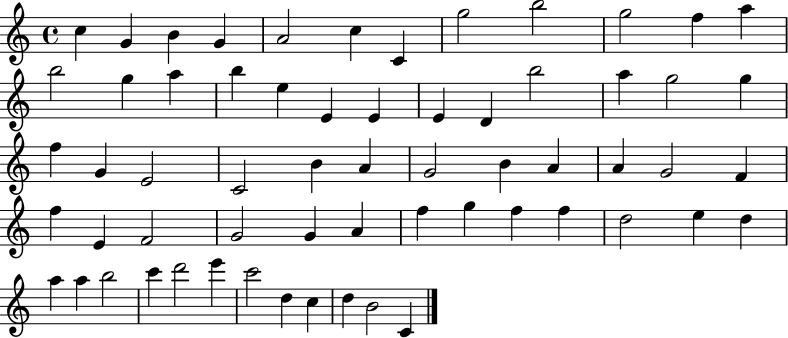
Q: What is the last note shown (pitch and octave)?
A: C4